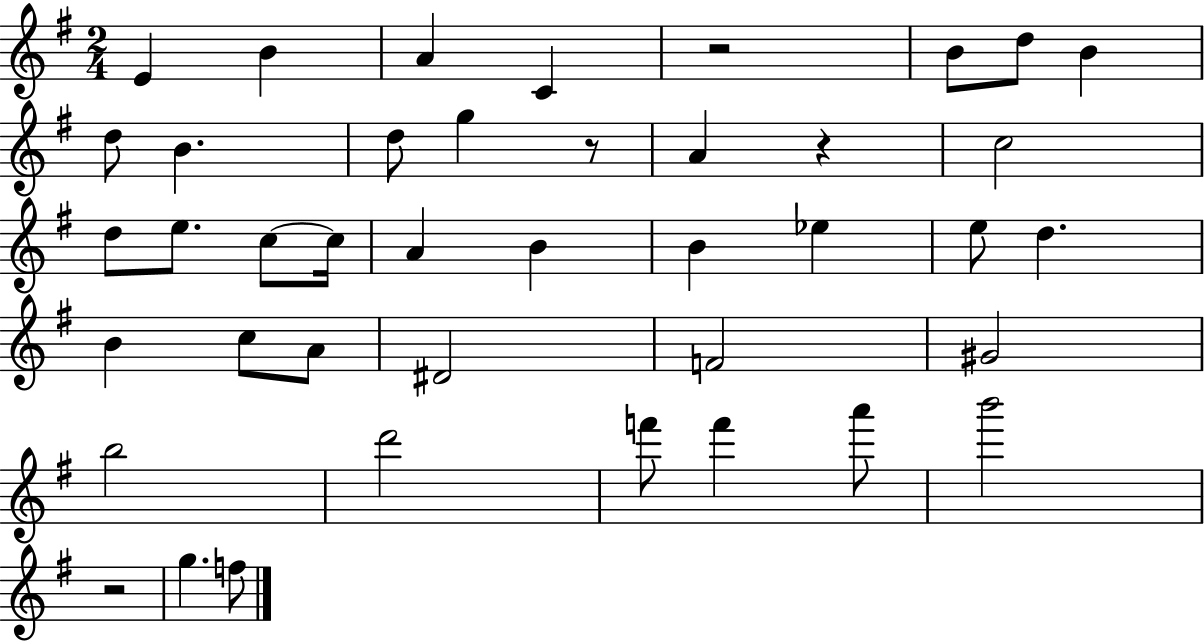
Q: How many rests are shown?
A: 4